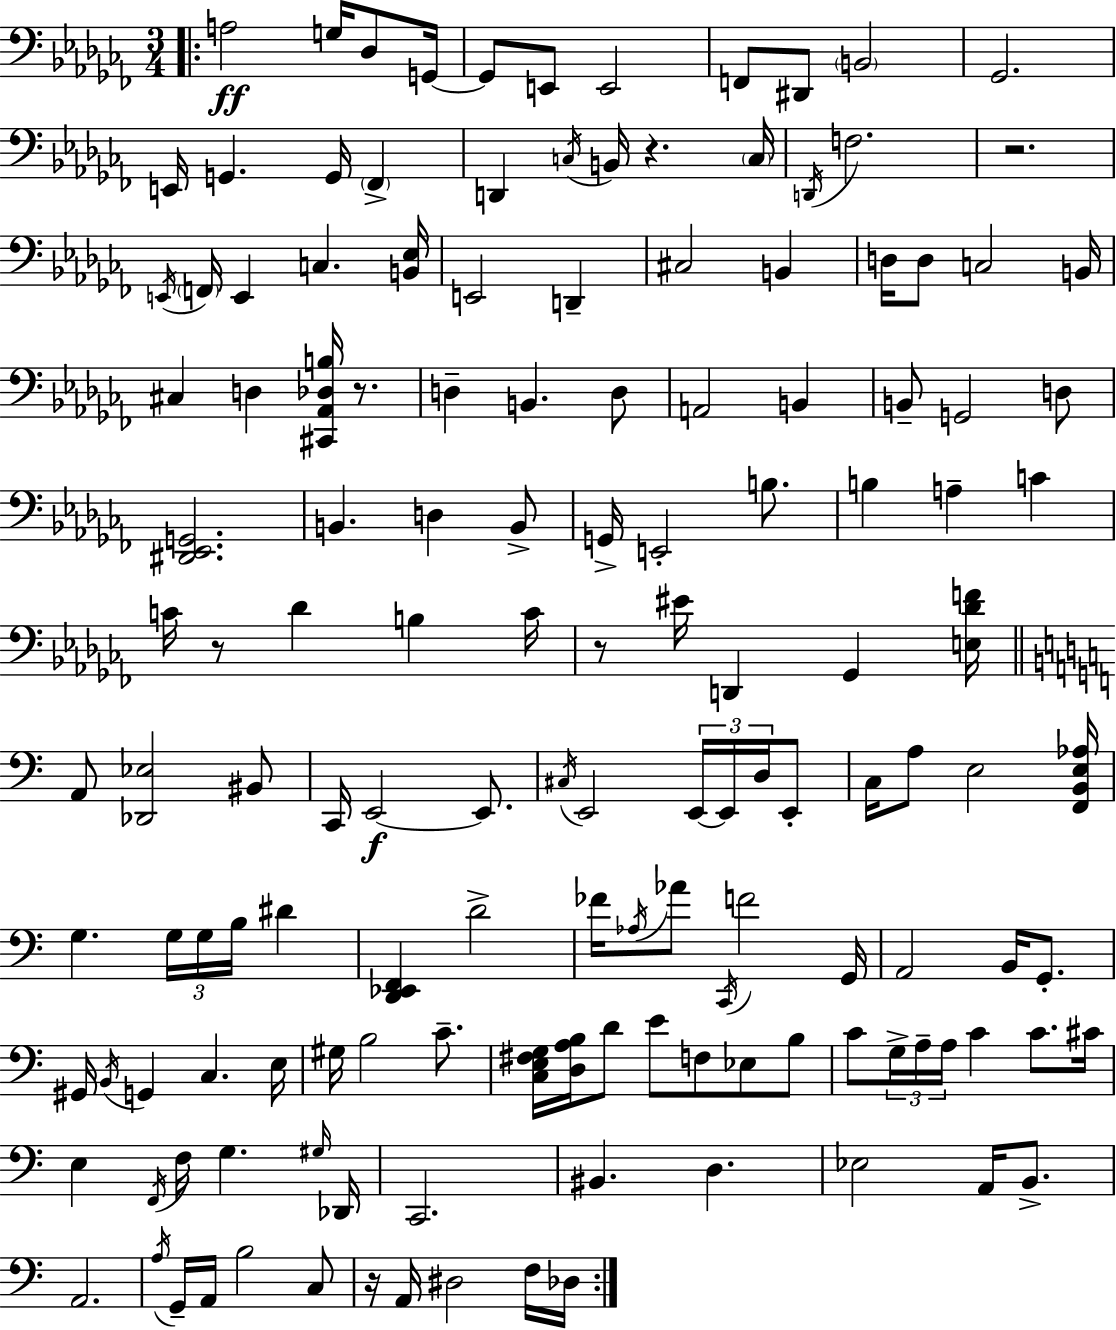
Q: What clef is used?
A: bass